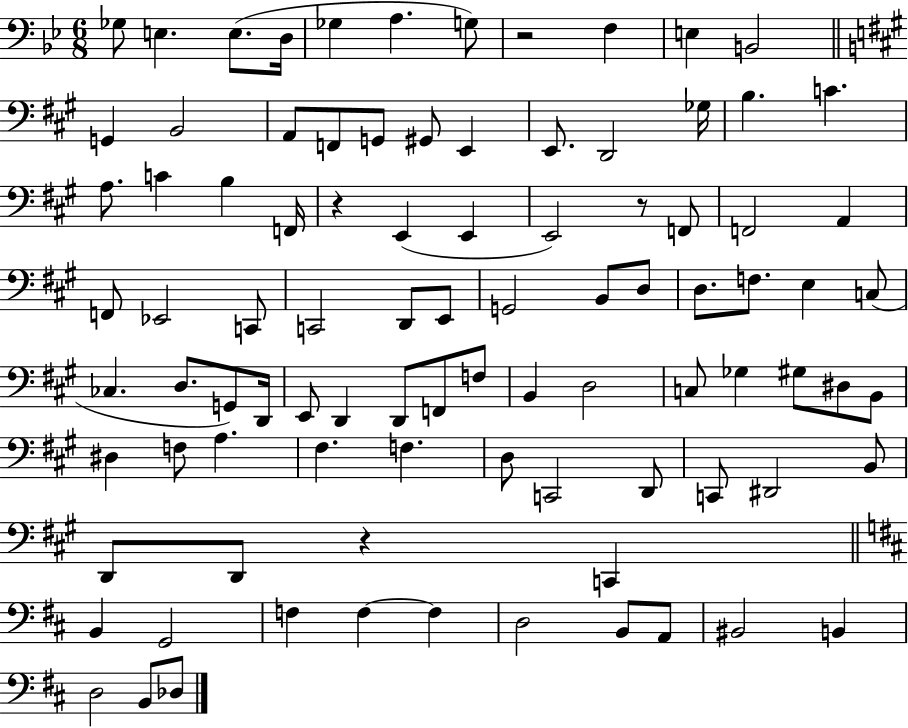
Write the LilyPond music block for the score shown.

{
  \clef bass
  \numericTimeSignature
  \time 6/8
  \key bes \major
  ges8 e4. e8.( d16 | ges4 a4. g8) | r2 f4 | e4 b,2 | \break \bar "||" \break \key a \major g,4 b,2 | a,8 f,8 g,8 gis,8 e,4 | e,8. d,2 ges16 | b4. c'4. | \break a8. c'4 b4 f,16 | r4 e,4( e,4 | e,2) r8 f,8 | f,2 a,4 | \break f,8 ees,2 c,8 | c,2 d,8 e,8 | g,2 b,8 d8 | d8. f8. e4 c8( | \break ces4. d8. g,8) d,16 | e,8 d,4 d,8 f,8 f8 | b,4 d2 | c8 ges4 gis8 dis8 b,8 | \break dis4 f8 a4. | fis4. f4. | d8 c,2 d,8 | c,8 dis,2 b,8 | \break d,8 d,8 r4 c,4 | \bar "||" \break \key b \minor b,4 g,2 | f4 f4~ f4 | d2 b,8 a,8 | bis,2 b,4 | \break d2 b,8 des8 | \bar "|."
}